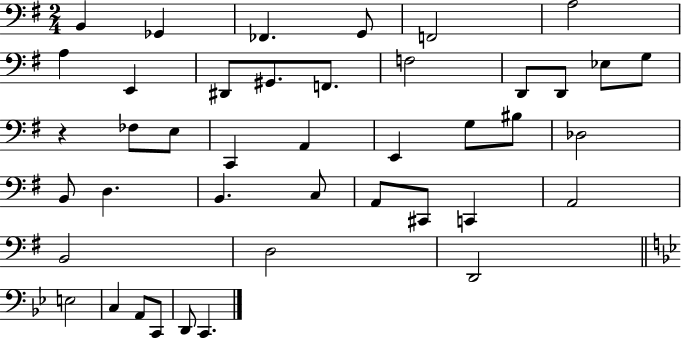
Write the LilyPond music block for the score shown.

{
  \clef bass
  \numericTimeSignature
  \time 2/4
  \key g \major
  b,4 ges,4 | fes,4. g,8 | f,2 | a2 | \break a4 e,4 | dis,8 gis,8. f,8. | f2 | d,8 d,8 ees8 g8 | \break r4 fes8 e8 | c,4 a,4 | e,4 g8 bis8 | des2 | \break b,8 d4. | b,4. c8 | a,8 cis,8 c,4 | a,2 | \break b,2 | d2 | d,2 | \bar "||" \break \key g \minor e2 | c4 a,8 c,8 | d,8 c,4. | \bar "|."
}